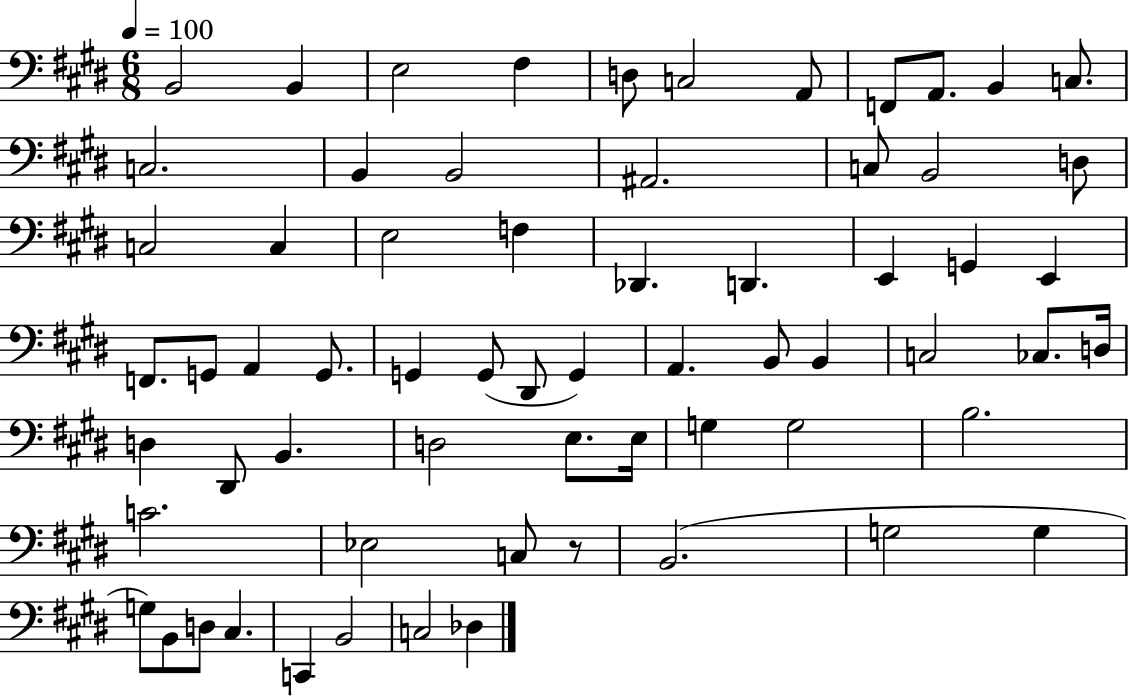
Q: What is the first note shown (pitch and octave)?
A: B2